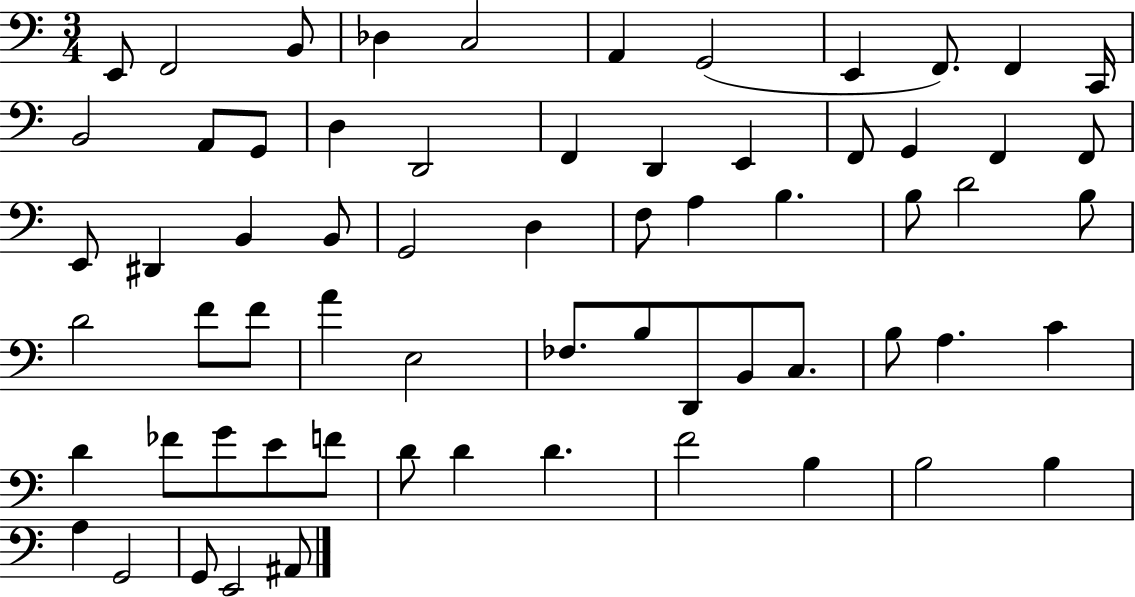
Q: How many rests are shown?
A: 0